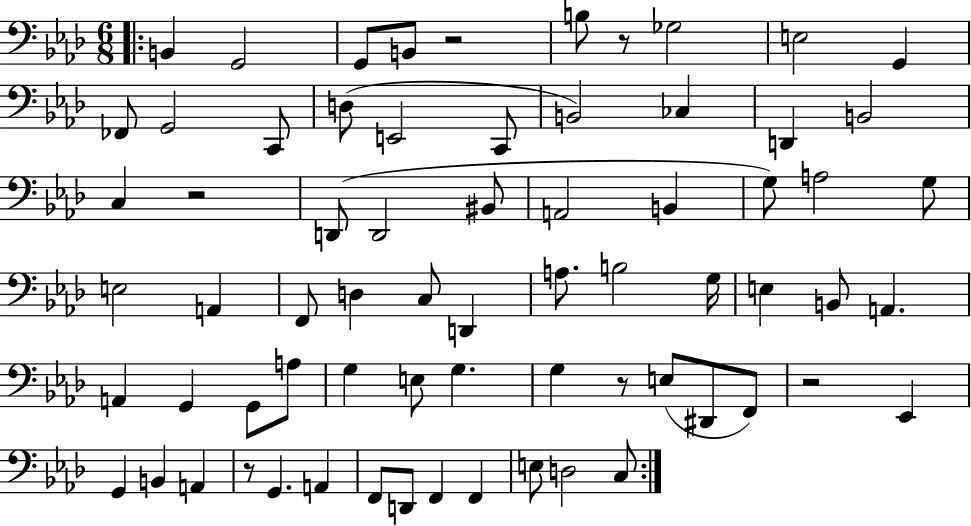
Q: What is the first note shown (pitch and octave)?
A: B2